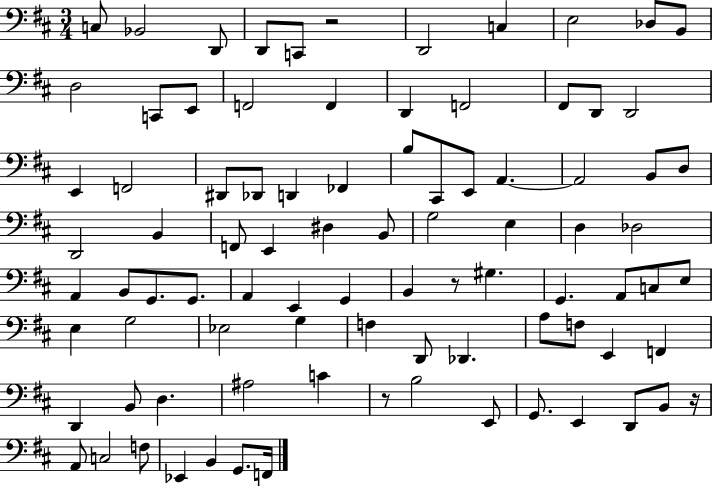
C3/e Bb2/h D2/e D2/e C2/e R/h D2/h C3/q E3/h Db3/e B2/e D3/h C2/e E2/e F2/h F2/q D2/q F2/h F#2/e D2/e D2/h E2/q F2/h D#2/e Db2/e D2/q Fb2/q B3/e C#2/e E2/e A2/q. A2/h B2/e D3/e D2/h B2/q F2/e E2/q D#3/q B2/e G3/h E3/q D3/q Db3/h A2/q B2/e G2/e. G2/e. A2/q E2/q G2/q B2/q R/e G#3/q. G2/q. A2/e C3/e E3/e E3/q G3/h Eb3/h G3/q F3/q D2/e Db2/q. A3/e F3/e E2/q F2/q D2/q B2/e D3/q. A#3/h C4/q R/e B3/h E2/e G2/e. E2/q D2/e B2/e R/s A2/e C3/h F3/e Eb2/q B2/q G2/e. F2/s